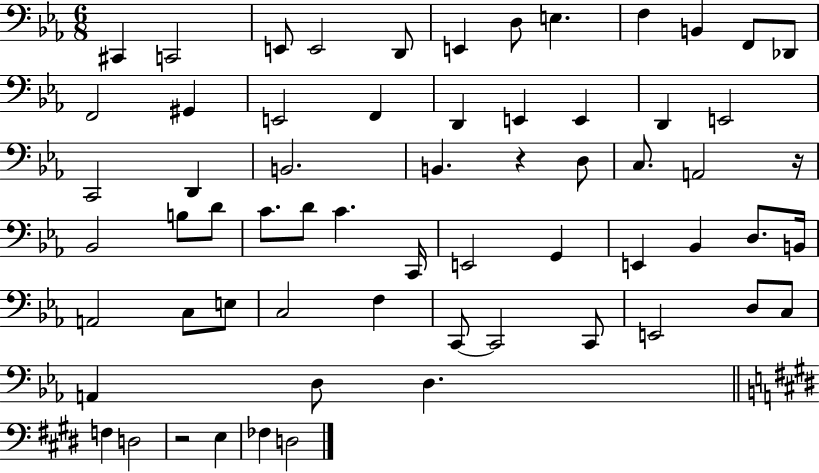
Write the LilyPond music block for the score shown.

{
  \clef bass
  \numericTimeSignature
  \time 6/8
  \key ees \major
  cis,4 c,2 | e,8 e,2 d,8 | e,4 d8 e4. | f4 b,4 f,8 des,8 | \break f,2 gis,4 | e,2 f,4 | d,4 e,4 e,4 | d,4 e,2 | \break c,2 d,4 | b,2. | b,4. r4 d8 | c8. a,2 r16 | \break bes,2 b8 d'8 | c'8. d'8 c'4. c,16 | e,2 g,4 | e,4 bes,4 d8. b,16 | \break a,2 c8 e8 | c2 f4 | c,8~ c,2 c,8 | e,2 d8 c8 | \break a,4 d8 d4. | \bar "||" \break \key e \major f4 d2 | r2 e4 | fes4 d2 | \bar "|."
}